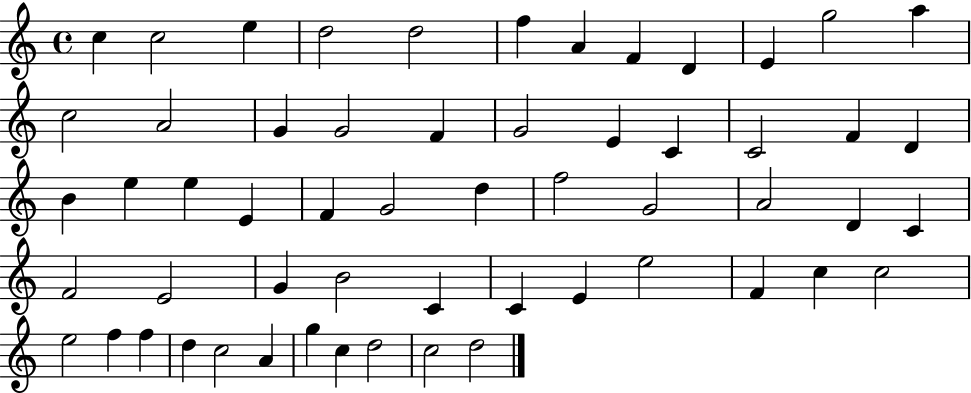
C5/q C5/h E5/q D5/h D5/h F5/q A4/q F4/q D4/q E4/q G5/h A5/q C5/h A4/h G4/q G4/h F4/q G4/h E4/q C4/q C4/h F4/q D4/q B4/q E5/q E5/q E4/q F4/q G4/h D5/q F5/h G4/h A4/h D4/q C4/q F4/h E4/h G4/q B4/h C4/q C4/q E4/q E5/h F4/q C5/q C5/h E5/h F5/q F5/q D5/q C5/h A4/q G5/q C5/q D5/h C5/h D5/h